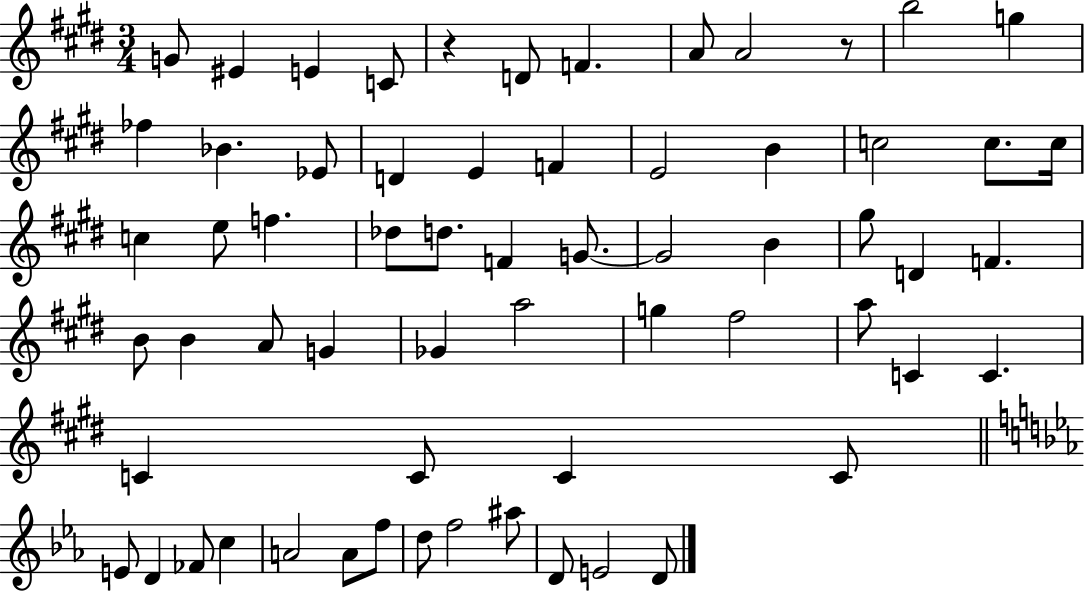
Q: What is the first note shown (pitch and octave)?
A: G4